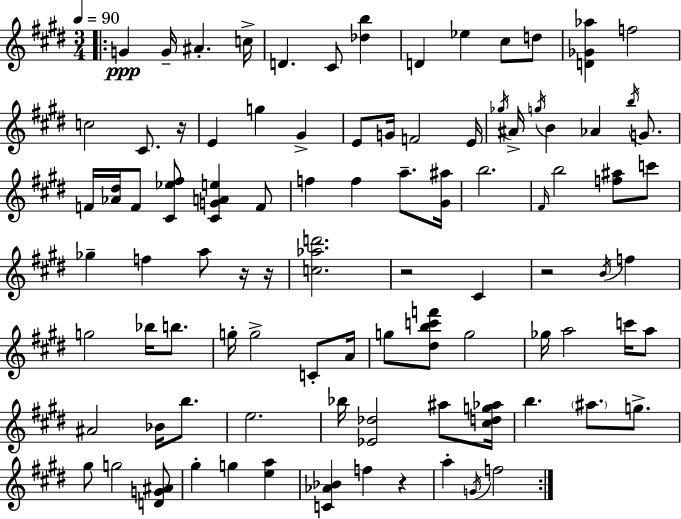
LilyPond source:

{
  \clef treble
  \numericTimeSignature
  \time 3/4
  \key e \major
  \tempo 4 = 90
  \repeat volta 2 { \bar ".|:" g'4\ppp g'16-- ais'4.-. c''16-> | d'4. cis'8 <des'' b''>4 | d'4 ees''4 cis''8 d''8 | <d' ges' aes''>4 f''2 | \break c''2 cis'8. r16 | e'4 g''4 gis'4-> | e'8 g'16 f'2 e'16 | \acciaccatura { ges''16 } ais'16-> \acciaccatura { g''16 } b'4 aes'4 \acciaccatura { b''16 } g'8. | \break f'16 <aes' dis''>16 f'8 <cis' ees'' fis''>8 <cis' g' a' e''>4 f'8 | f''4 f''4 a''8.-- <gis' ais''>16 | b''2. | \grace { fis'16 } b''2 <f'' ais''>8 c'''8 | \break ges''4-- f''4 a''8 r16 r16 | <c'' aes'' d'''>2. | r2 cis'4 | r2 \acciaccatura { b'16 } f''4 | \break g''2 bes''16 b''8. | g''16-. g''2-> c'8-. a'16 | g''8 <dis'' b'' c''' f'''>8 g''2 | ges''16 a''2 c'''16 a''8 | \break ais'2 bes'16 b''8. | e''2. | bes''16 <ees' des''>2 ais''8 <cis'' d'' g'' aes''>16 | b''4. \parenthesize ais''8. g''8.-> | \break gis''8 g''2 <d' g' ais'>8 | gis''4-. g''4 <e'' a''>4 | <c' aes' bes'>4 f''4 r4 | a''4-. \acciaccatura { g'16 } f''2 | \break }
}